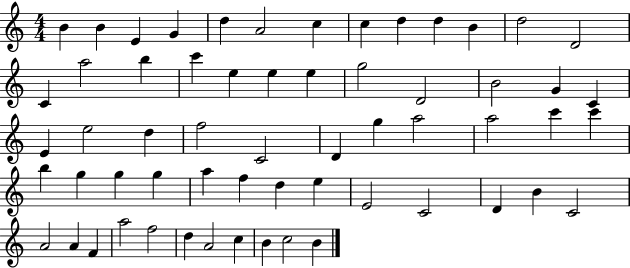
X:1
T:
M:4/4
L:1/8
K:C
B2 B2 E2 G2 | d2 A4 c2 | c2 d2 d2 B2 | d4 D4 |
C2 a4 b2 | c'2 e2 e2 e2 | g4 D4 | B4 G2 C2 |
E2 e4 d2 | f4 C4 | D2 g2 a4 | a4 c'2 c'2 |
b2 g2 g2 g2 | a2 f2 d2 e2 | E4 C4 | D2 B2 C4 |
A4 A2 F2 | a4 f4 | d2 A4 c2 | B2 c4 B2 |]